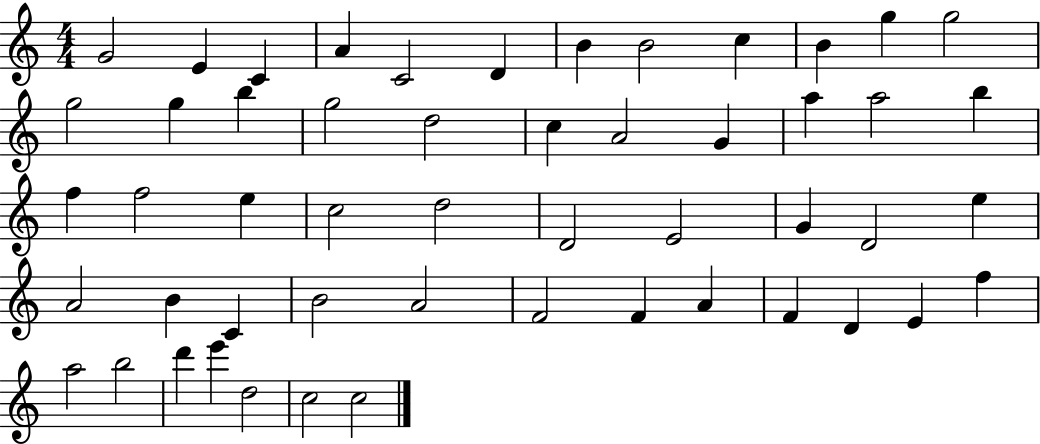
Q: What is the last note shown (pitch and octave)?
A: C5